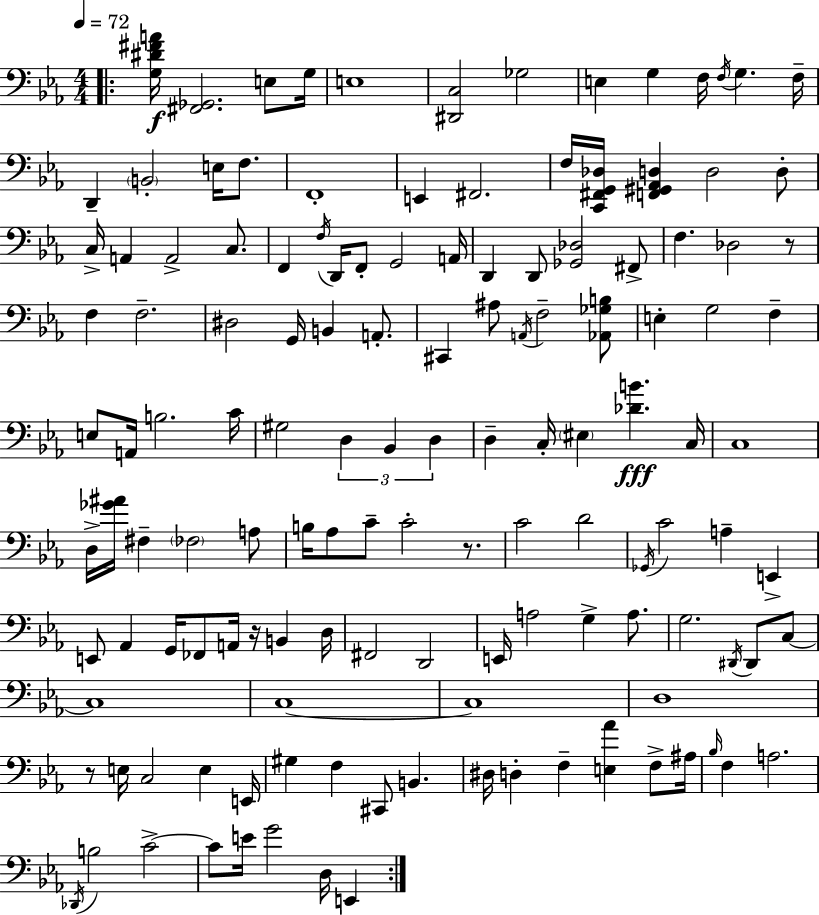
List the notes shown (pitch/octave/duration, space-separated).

[G3,D#4,F#4,A4]/s [F#2,Gb2]/h. E3/e G3/s E3/w [D#2,C3]/h Gb3/h E3/q G3/q F3/s {F3/s} G3/q. F3/s D2/q B2/h E3/s F3/e. F2/w E2/q F#2/h. F3/s [C2,F#2,G2,Db3]/s [F2,G#2,Ab2,D3]/q D3/h D3/e C3/s A2/q A2/h C3/e. F2/q {F3/s} D2/s F2/e G2/h A2/s D2/q D2/e [Gb2,Db3]/h F#2/e F3/q. Db3/h R/e F3/q F3/h. D#3/h G2/s B2/q A2/e. C#2/q A#3/e {A2/s} F3/h [Ab2,Gb3,B3]/e E3/q G3/h F3/q E3/e A2/s B3/h. C4/s G#3/h 3(D3/q Bb2/q D3/q) D3/q C3/s E#3/q [Db4,B4]/q. C3/s C3/w D3/s [Gb4,A#4]/s F#3/q Fb3/h A3/e B3/s Ab3/e C4/e C4/h R/e. C4/h D4/h {Gb2/s} C4/h A3/q E2/q E2/e Ab2/q G2/s Fb2/e A2/s R/s B2/q D3/s F#2/h D2/h E2/s A3/h G3/q A3/e. G3/h. {D#2/s} D#2/e C3/e C3/w C3/w C3/w D3/w R/e E3/s C3/h E3/q E2/s G#3/q F3/q C#2/e B2/q. D#3/s D3/q F3/q [E3,Ab4]/q F3/e A#3/s {Bb3/s} F3/q A3/h. {Db2/s} B3/h C4/h C4/e E4/s G4/h D3/s E2/q